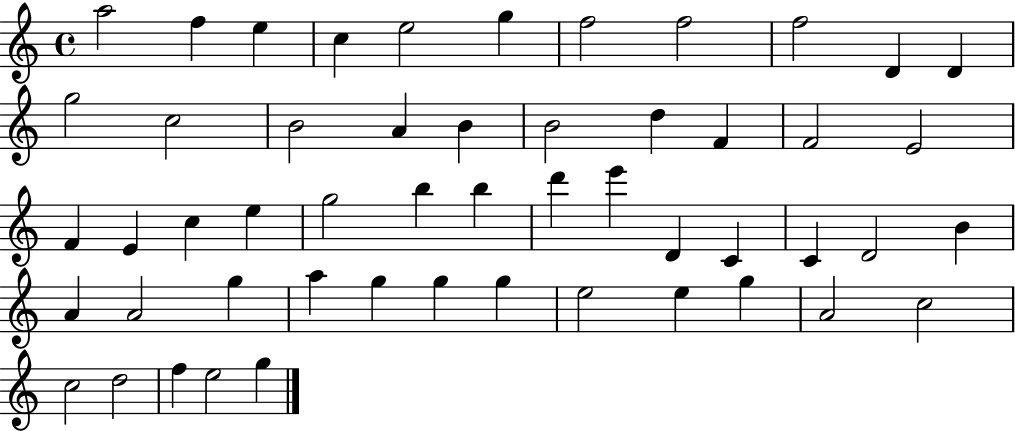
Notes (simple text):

A5/h F5/q E5/q C5/q E5/h G5/q F5/h F5/h F5/h D4/q D4/q G5/h C5/h B4/h A4/q B4/q B4/h D5/q F4/q F4/h E4/h F4/q E4/q C5/q E5/q G5/h B5/q B5/q D6/q E6/q D4/q C4/q C4/q D4/h B4/q A4/q A4/h G5/q A5/q G5/q G5/q G5/q E5/h E5/q G5/q A4/h C5/h C5/h D5/h F5/q E5/h G5/q